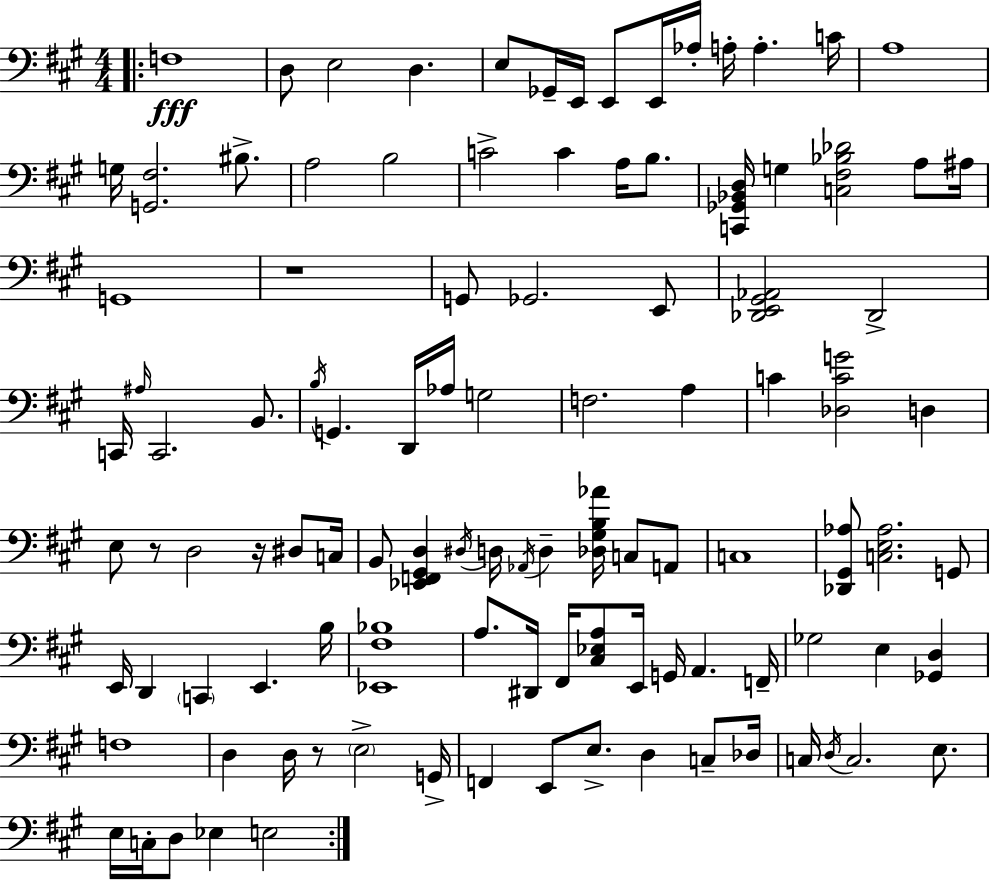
{
  \clef bass
  \numericTimeSignature
  \time 4/4
  \key a \major
  \repeat volta 2 { \bar ".|:" f1\fff | d8 e2 d4. | e8 ges,16-- e,16 e,8 e,16 aes16-. a16-. a4.-. c'16 | a1 | \break g16 <g, fis>2. bis8.-> | a2 b2 | c'2-> c'4 a16 b8. | <c, ges, bes, d>16 g4 <c fis bes des'>2 a8 ais16 | \break g,1 | r1 | g,8 ges,2. e,8 | <des, e, gis, aes,>2 des,2-> | \break c,16 \grace { ais16 } c,2. b,8. | \acciaccatura { b16 } g,4. d,16 aes16 g2 | f2. a4 | c'4 <des c' g'>2 d4 | \break e8 r8 d2 r16 dis8 c16 | b,8 <ees, f, gis, d>4 \acciaccatura { dis16 } d16 \acciaccatura { aes,16 } d4-- <des gis b aes'>16 c8 a,8 | c1 | <des, gis, aes>8 <c e aes>2. g,8 | \break e,16 d,4 \parenthesize c,4 e,4. b16 | <ees, fis bes>1 | a8. dis,16 fis,16 <cis ees a>8 e,16 g,16 a,4. f,16-- | ges2 e4 <ges, d>4 | \break f1 | d4 d16 r8 \parenthesize e2-> g,16-> | f,4 e,8 e8.-> d4 c8-- des16 | c16 \acciaccatura { d16 } c2. e8. | \break e16 c16-. d8 ees4 e2 | }
}